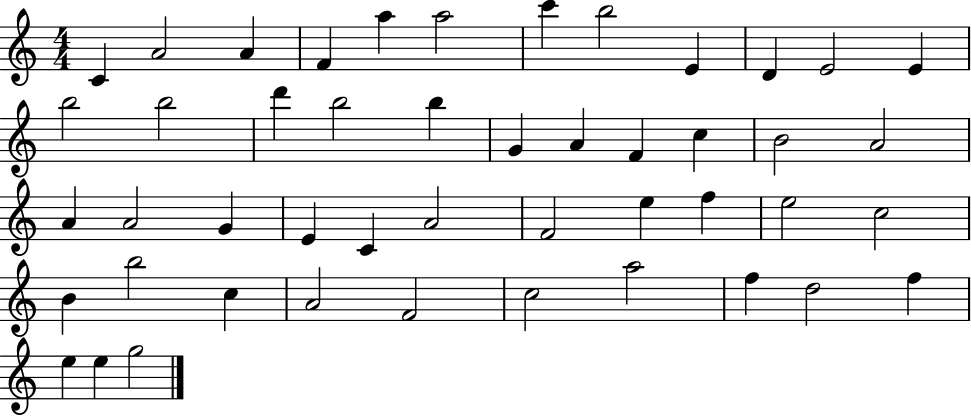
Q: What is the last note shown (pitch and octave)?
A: G5